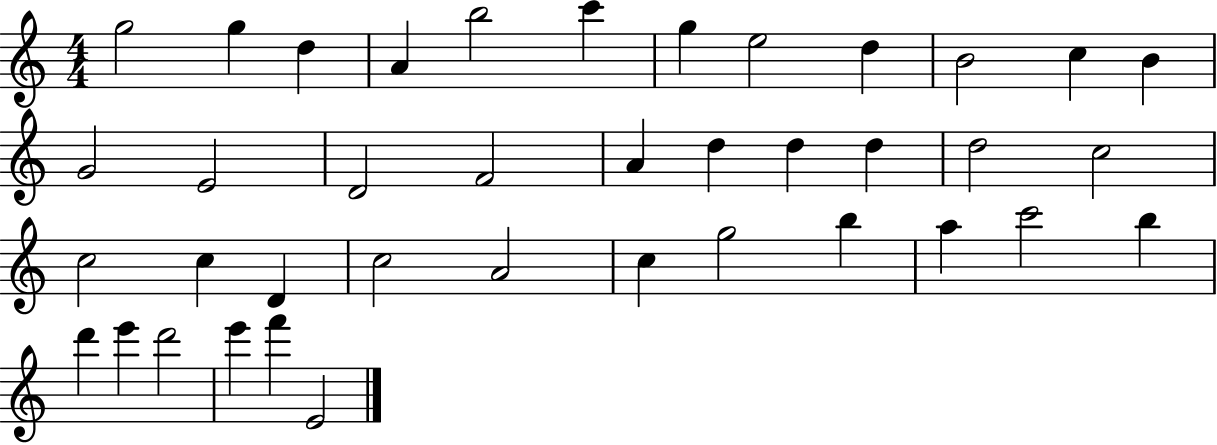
G5/h G5/q D5/q A4/q B5/h C6/q G5/q E5/h D5/q B4/h C5/q B4/q G4/h E4/h D4/h F4/h A4/q D5/q D5/q D5/q D5/h C5/h C5/h C5/q D4/q C5/h A4/h C5/q G5/h B5/q A5/q C6/h B5/q D6/q E6/q D6/h E6/q F6/q E4/h